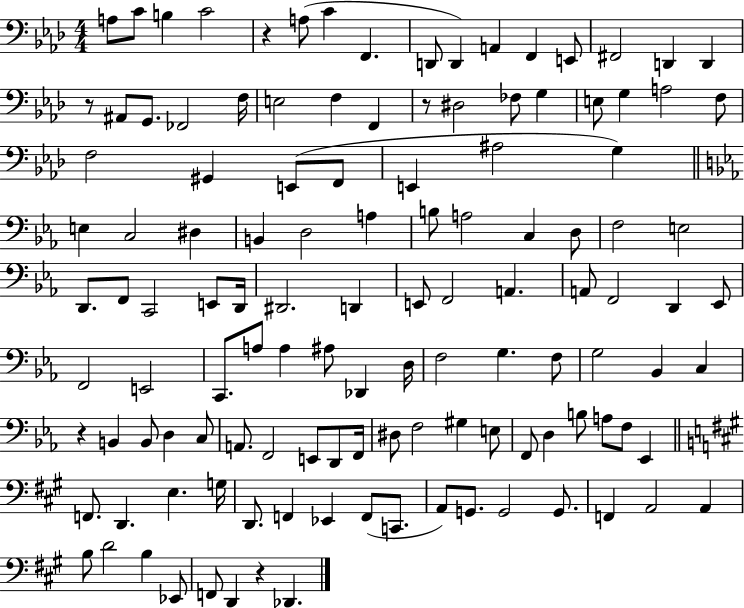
{
  \clef bass
  \numericTimeSignature
  \time 4/4
  \key aes \major
  a8 c'8 b4 c'2 | r4 a8( c'4 f,4. | d,8 d,4) a,4 f,4 e,8 | fis,2 d,4 d,4 | \break r8 ais,8 g,8. fes,2 f16 | e2 f4 f,4 | r8 dis2 fes8 g4 | e8 g4 a2 f8 | \break f2 gis,4 e,8( f,8 | e,4 ais2 g4) | \bar "||" \break \key ees \major e4 c2 dis4 | b,4 d2 a4 | b8 a2 c4 d8 | f2 e2 | \break d,8. f,8 c,2 e,8 d,16 | dis,2. d,4 | e,8 f,2 a,4. | a,8 f,2 d,4 ees,8 | \break f,2 e,2 | c,8. a8 a4 ais8 des,4 d16 | f2 g4. f8 | g2 bes,4 c4 | \break r4 b,4 b,8 d4 c8 | a,8. f,2 e,8 d,8 f,16 | dis8 f2 gis4 e8 | f,8 d4 b8 a8 f8 ees,4 | \break \bar "||" \break \key a \major f,8. d,4. e4. g16 | d,8. f,4 ees,4 f,8( c,8. | a,8) g,8. g,2 g,8. | f,4 a,2 a,4 | \break b8 d'2 b4 ees,8 | f,8 d,4 r4 des,4. | \bar "|."
}